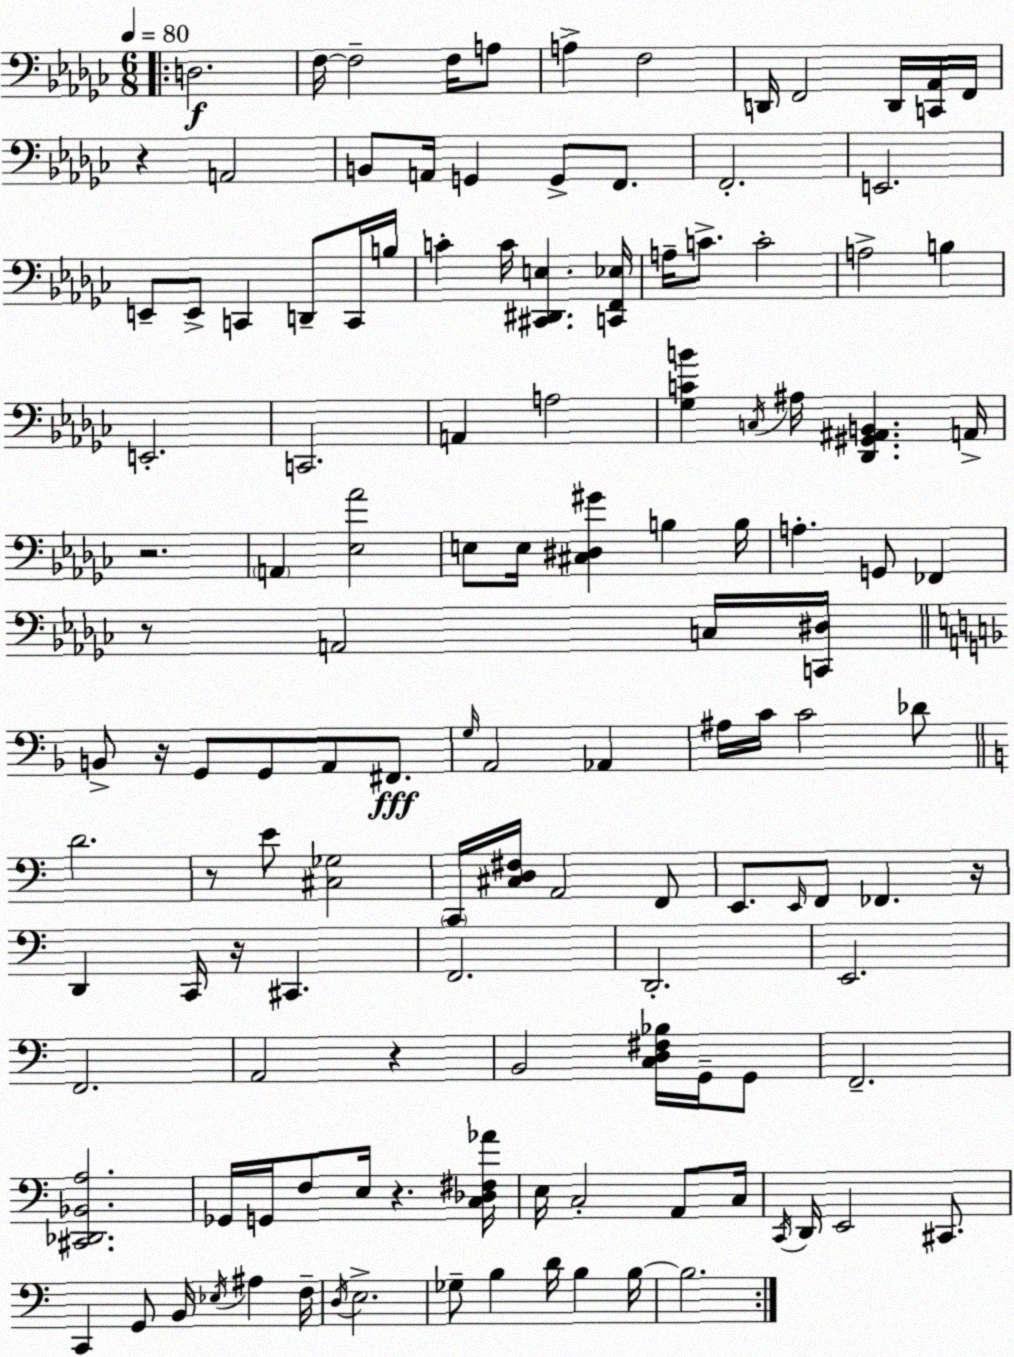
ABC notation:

X:1
T:
M:6/8
L:1/8
Q:1/4=80
K:Ebm clef=bass
|: !f!=D,6 | F,/2- !tenuto!F,4 F,/2 =A, | !accent!=A,2 F,4 | =D,,/2 F,,4 =D,,/2 [=C,,A,,]/2 F,,/2 |
z2 =A,,4 | =B,, =A,,/2 =G,,2 !accent!=G,, F,,3/2 | .F,,6 | =E,,6 |
!tenuto!=E,, !accent!=E,, =C,,2 !tenuto!=D,, =C,,/2 =B,/2 | .=C2 =C/2 [^C,,^D,,=E,]3 [=C,,F,,_E,]/2 | !tenuto!=A,/2 !accent!=C3/2 .=C4 | !accent!=A,4 =B,2 |
.=E,,6 | =C,,6 | =A,,2 =A,4 | [G,=C=B]2 {/=C,/2} ^A,/2 [D,,^G,,^A,,=B,,]3 !accent!=A,,/2 |
z6 | =A,,2 [E,_A]4 | =E, =E,/2 [^C,^D,^G]2 =B,2 =B,/2 | .=A,3 =G,, _F,,2 |
z =A,,4 =C,/2 [=C,,^D,]/2 ||
K:F clef=bass
!accent!=B,, z/2 G,, G,, A,, !fff!^F,,3/2 | {G,/2} A,,4 _A,,2 | ^A,/2 C/2 C4 _D ||
K:C clef=bass
D6 | z E [^C,_G,]4 | C,,/2 [^C,D,^F,]/2 A,,4 =F,, | E,,3/2 {E,,/2} F,, _F,,3 z/2 |
D,,2 C,,/2 z/2 ^C,,3 | F,,6 | .D,,6 | E,,6 |
F,,6 | A,,4 z2 | B,,4 [C,D,^F,_B,]/2 !tenuto!G,,/2 G,, | !tenuto!F,,6 |
[^C,,_D,,_B,,A,]6 | _G,,/2 =G,,/2 F, E,/2 z3 [C,_D,^F,_A]/2 | E,/2 .C,4 A,, C,/2 | {/C,,/2} D,,/2 E,,4 ^C,,3/2 |
C,,2 G,, B,,/2 {/_E,/2} ^A,2 !tenuto!F,/2 | {/D,/2} !accent!E,6 | !tenuto!_G, B,2 D/2 B,2 B,/2- | B,6 :|